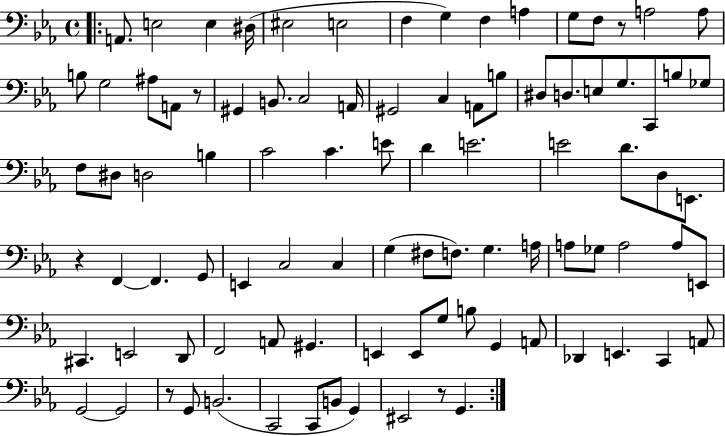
A2/e. E3/h E3/q D#3/s E#3/h E3/h F3/q G3/q F3/q A3/q G3/e F3/e R/e A3/h A3/e B3/e G3/h A#3/e A2/e R/e G#2/q B2/e. C3/h A2/s G#2/h C3/q A2/e B3/e D#3/e D3/e. E3/e G3/e. C2/e B3/e Gb3/e F3/e D#3/e D3/h B3/q C4/h C4/q. E4/e D4/q E4/h. E4/h D4/e. D3/e E2/e. R/q F2/q F2/q. G2/e E2/q C3/h C3/q G3/q F#3/e F3/e. G3/q. A3/s A3/e Gb3/e A3/h A3/e E2/e C#2/q. E2/h D2/e F2/h A2/e G#2/q. E2/q E2/e G3/e B3/e G2/q A2/e Db2/q E2/q. C2/q A2/e G2/h G2/h R/e G2/e B2/h. C2/h C2/e B2/e G2/q E#2/h R/e G2/q.